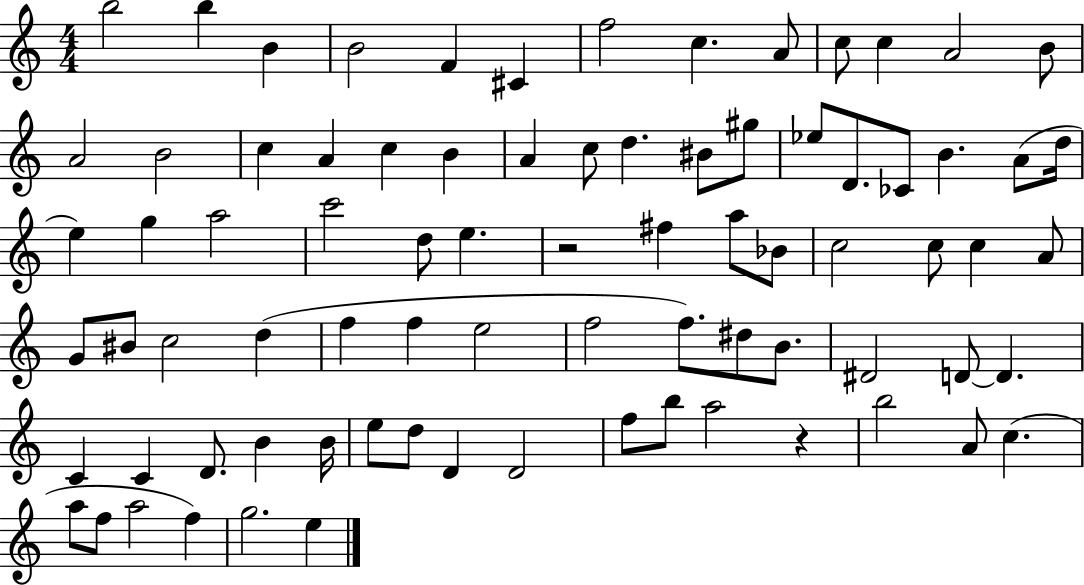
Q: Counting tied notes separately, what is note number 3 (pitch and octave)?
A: B4